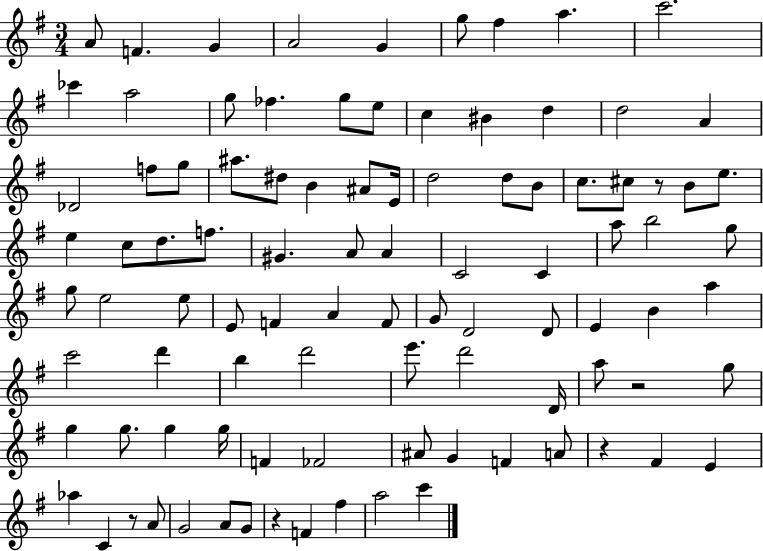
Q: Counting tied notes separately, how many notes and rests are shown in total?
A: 96